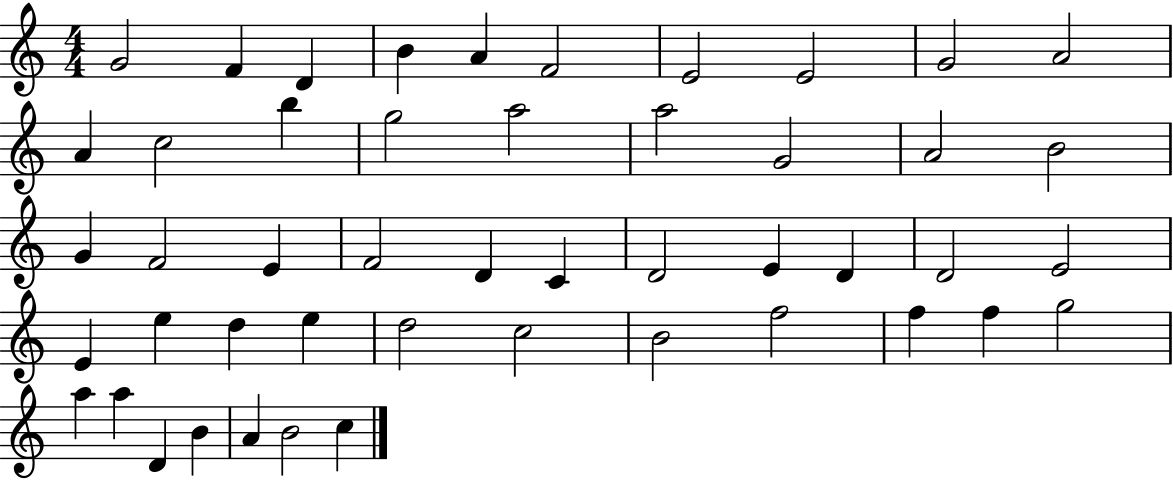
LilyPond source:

{
  \clef treble
  \numericTimeSignature
  \time 4/4
  \key c \major
  g'2 f'4 d'4 | b'4 a'4 f'2 | e'2 e'2 | g'2 a'2 | \break a'4 c''2 b''4 | g''2 a''2 | a''2 g'2 | a'2 b'2 | \break g'4 f'2 e'4 | f'2 d'4 c'4 | d'2 e'4 d'4 | d'2 e'2 | \break e'4 e''4 d''4 e''4 | d''2 c''2 | b'2 f''2 | f''4 f''4 g''2 | \break a''4 a''4 d'4 b'4 | a'4 b'2 c''4 | \bar "|."
}